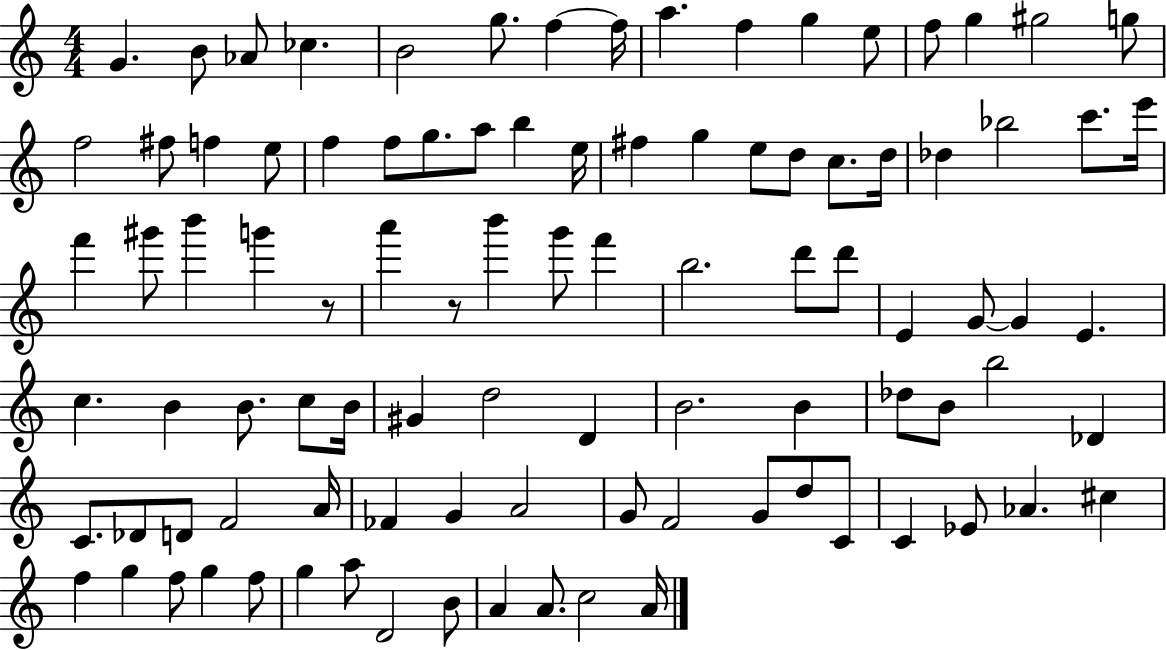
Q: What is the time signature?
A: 4/4